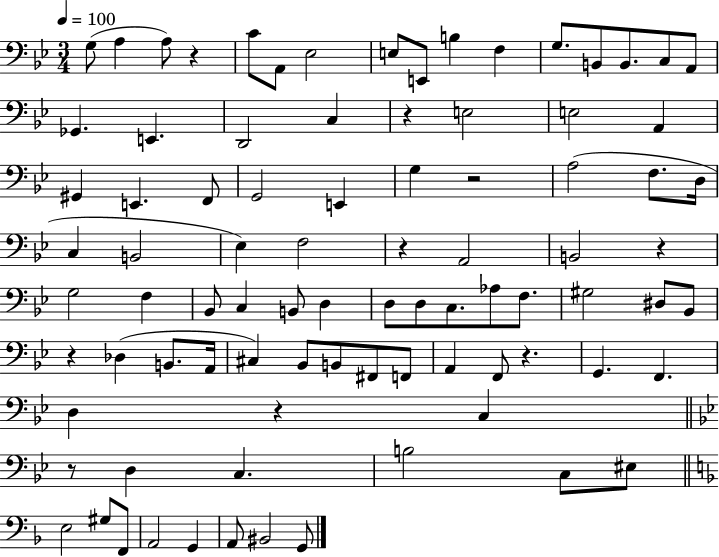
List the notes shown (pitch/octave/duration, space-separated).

G3/e A3/q A3/e R/q C4/e A2/e Eb3/h E3/e E2/e B3/q F3/q G3/e. B2/e B2/e. C3/e A2/e Gb2/q. E2/q. D2/h C3/q R/q E3/h E3/h A2/q G#2/q E2/q. F2/e G2/h E2/q G3/q R/h A3/h F3/e. D3/s C3/q B2/h Eb3/q F3/h R/q A2/h B2/h R/q G3/h F3/q Bb2/e C3/q B2/e D3/q D3/e D3/e C3/e. Ab3/e F3/e. G#3/h D#3/e Bb2/e R/q Db3/q B2/e. A2/s C#3/q Bb2/e B2/e F#2/e F2/e A2/q F2/e R/q. G2/q. F2/q. D3/q R/q C3/q R/e D3/q C3/q. B3/h C3/e E#3/e E3/h G#3/e F2/e A2/h G2/q A2/e B#2/h G2/e